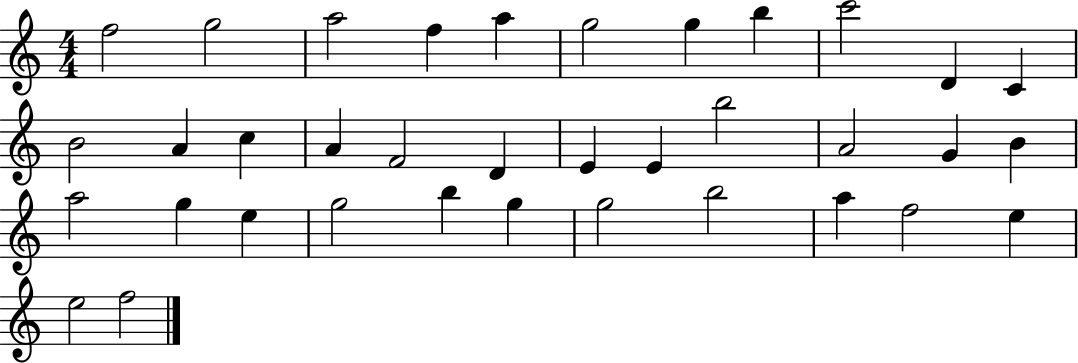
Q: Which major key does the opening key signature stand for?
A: C major